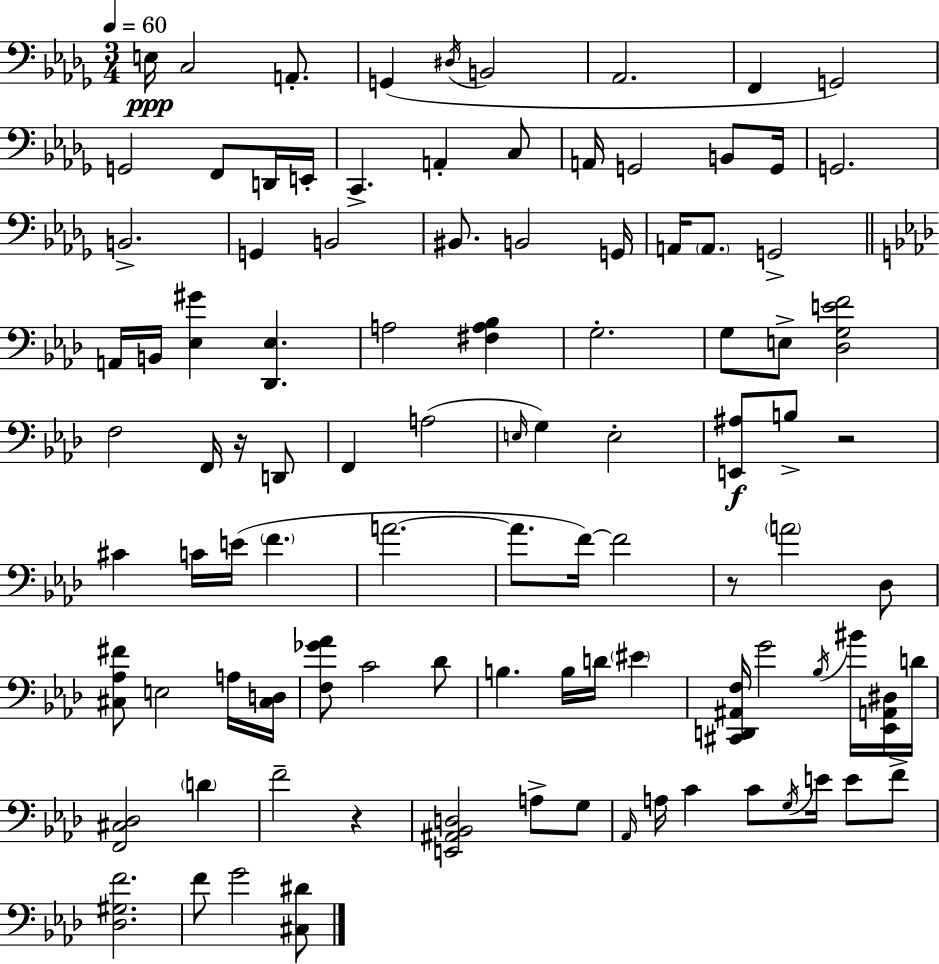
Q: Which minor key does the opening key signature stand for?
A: Bb minor